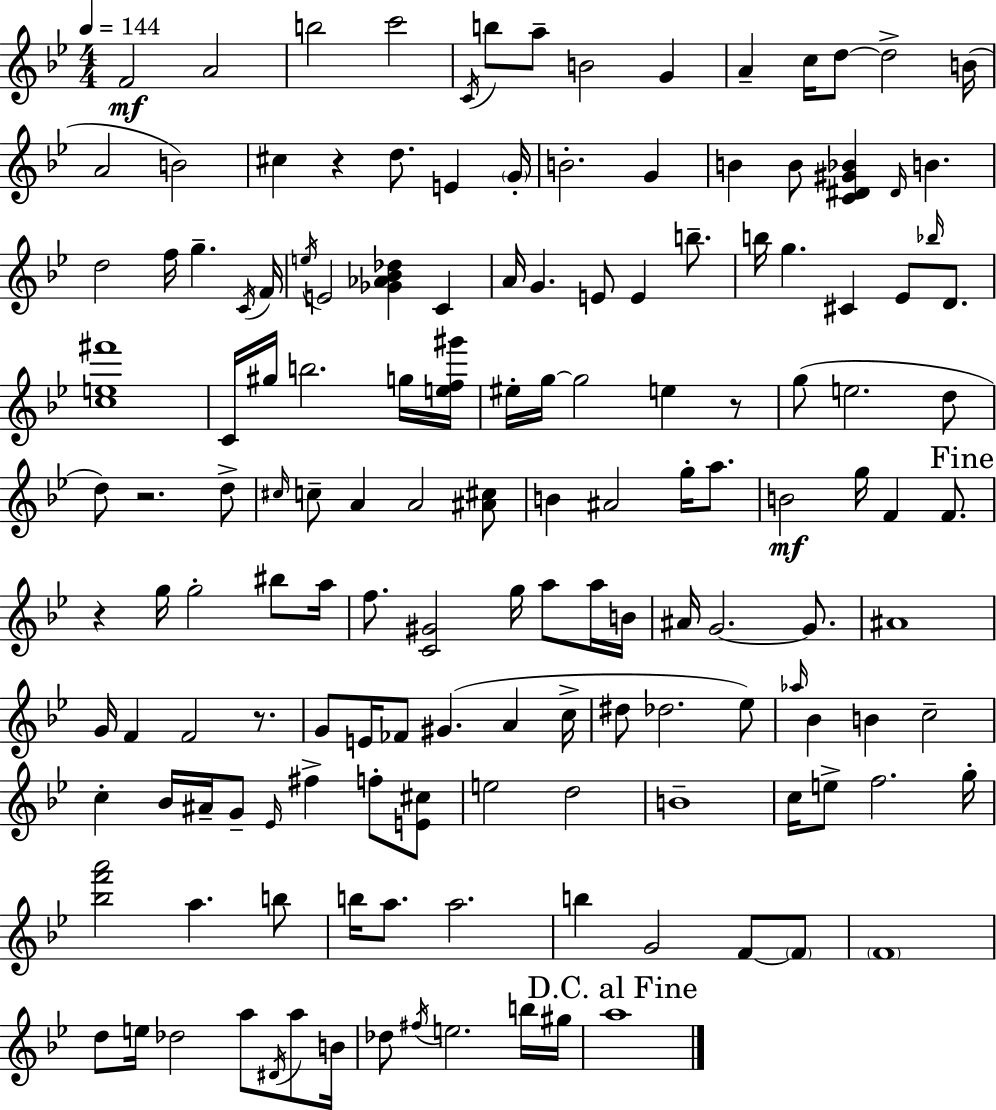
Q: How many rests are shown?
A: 5